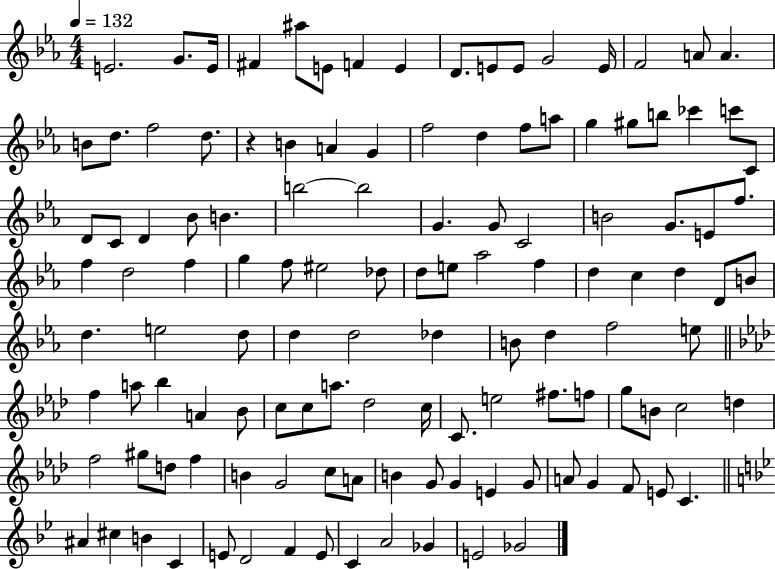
E4/h. G4/e. E4/s F#4/q A#5/e E4/e F4/q E4/q D4/e. E4/e E4/e G4/h E4/s F4/h A4/e A4/q. B4/e D5/e. F5/h D5/e. R/q B4/q A4/q G4/q F5/h D5/q F5/e A5/e G5/q G#5/e B5/e Cb6/q C6/e C4/e D4/e C4/e D4/q Bb4/e B4/q. B5/h B5/h G4/q. G4/e C4/h B4/h G4/e. E4/e F5/e. F5/q D5/h F5/q G5/q F5/e E#5/h Db5/e D5/e E5/e Ab5/h F5/q D5/q C5/q D5/q D4/e B4/e D5/q. E5/h D5/e D5/q D5/h Db5/q B4/e D5/q F5/h E5/e F5/q A5/e Bb5/q A4/q Bb4/e C5/e C5/e A5/e. Db5/h C5/s C4/e. E5/h F#5/e. F5/e G5/e B4/e C5/h D5/q F5/h G#5/e D5/e F5/q B4/q G4/h C5/e A4/e B4/q G4/e G4/q E4/q G4/e A4/e G4/q F4/e E4/e C4/q. A#4/q C#5/q B4/q C4/q E4/e D4/h F4/q E4/e C4/q A4/h Gb4/q E4/h Gb4/h